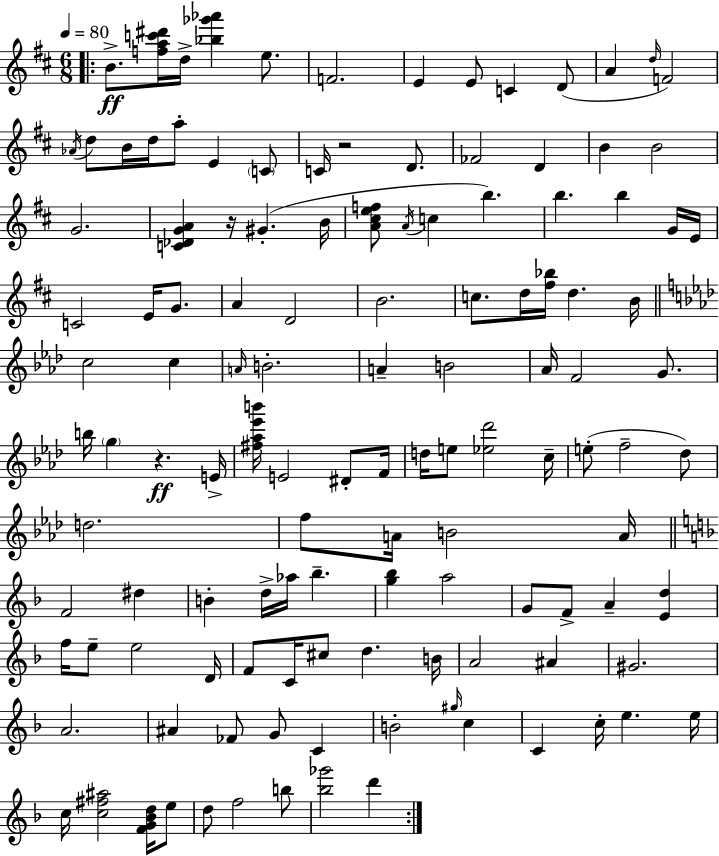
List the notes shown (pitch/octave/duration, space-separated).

B4/e. [F5,A5,C6,D#6]/s D5/s [Bb5,Gb6,Ab6]/q E5/e. F4/h. E4/q E4/e C4/q D4/e A4/q {D5/s} F4/h {Ab4/s} D5/e B4/s D5/s A5/e E4/q C4/e C4/s R/h D4/e. Fb4/h D4/q B4/q B4/h G4/h. [C4,Db4,G4,A4]/q R/s G#4/q. B4/s [A4,C#5,E5,F5]/e {A4/s} C5/q B5/q. B5/q. B5/q G4/s E4/s C4/h E4/s G4/e. A4/q D4/h B4/h. C5/e. D5/s [F#5,Bb5]/s D5/q. B4/s C5/h C5/q {A4/s} B4/h. A4/q B4/h Ab4/s F4/h G4/e. B5/s G5/q R/q. E4/s [F#5,Ab5,Eb6,B6]/s E4/h D#4/e F4/s D5/s E5/e [Eb5,Db6]/h C5/s E5/e F5/h Db5/e D5/h. F5/e A4/s B4/h A4/s F4/h D#5/q B4/q D5/s Ab5/s Bb5/q. [G5,Bb5]/q A5/h G4/e F4/e A4/q [E4,D5]/q F5/s E5/e E5/h D4/s F4/e C4/s C#5/e D5/q. B4/s A4/h A#4/q G#4/h. A4/h. A#4/q Fb4/e G4/e C4/q B4/h {G#5/s} C5/q C4/q C5/s E5/q. E5/s C5/s [C5,F#5,A#5]/h [F4,G4,Bb4,D5]/s E5/e D5/e F5/h B5/e [Bb5,Gb6]/h D6/q